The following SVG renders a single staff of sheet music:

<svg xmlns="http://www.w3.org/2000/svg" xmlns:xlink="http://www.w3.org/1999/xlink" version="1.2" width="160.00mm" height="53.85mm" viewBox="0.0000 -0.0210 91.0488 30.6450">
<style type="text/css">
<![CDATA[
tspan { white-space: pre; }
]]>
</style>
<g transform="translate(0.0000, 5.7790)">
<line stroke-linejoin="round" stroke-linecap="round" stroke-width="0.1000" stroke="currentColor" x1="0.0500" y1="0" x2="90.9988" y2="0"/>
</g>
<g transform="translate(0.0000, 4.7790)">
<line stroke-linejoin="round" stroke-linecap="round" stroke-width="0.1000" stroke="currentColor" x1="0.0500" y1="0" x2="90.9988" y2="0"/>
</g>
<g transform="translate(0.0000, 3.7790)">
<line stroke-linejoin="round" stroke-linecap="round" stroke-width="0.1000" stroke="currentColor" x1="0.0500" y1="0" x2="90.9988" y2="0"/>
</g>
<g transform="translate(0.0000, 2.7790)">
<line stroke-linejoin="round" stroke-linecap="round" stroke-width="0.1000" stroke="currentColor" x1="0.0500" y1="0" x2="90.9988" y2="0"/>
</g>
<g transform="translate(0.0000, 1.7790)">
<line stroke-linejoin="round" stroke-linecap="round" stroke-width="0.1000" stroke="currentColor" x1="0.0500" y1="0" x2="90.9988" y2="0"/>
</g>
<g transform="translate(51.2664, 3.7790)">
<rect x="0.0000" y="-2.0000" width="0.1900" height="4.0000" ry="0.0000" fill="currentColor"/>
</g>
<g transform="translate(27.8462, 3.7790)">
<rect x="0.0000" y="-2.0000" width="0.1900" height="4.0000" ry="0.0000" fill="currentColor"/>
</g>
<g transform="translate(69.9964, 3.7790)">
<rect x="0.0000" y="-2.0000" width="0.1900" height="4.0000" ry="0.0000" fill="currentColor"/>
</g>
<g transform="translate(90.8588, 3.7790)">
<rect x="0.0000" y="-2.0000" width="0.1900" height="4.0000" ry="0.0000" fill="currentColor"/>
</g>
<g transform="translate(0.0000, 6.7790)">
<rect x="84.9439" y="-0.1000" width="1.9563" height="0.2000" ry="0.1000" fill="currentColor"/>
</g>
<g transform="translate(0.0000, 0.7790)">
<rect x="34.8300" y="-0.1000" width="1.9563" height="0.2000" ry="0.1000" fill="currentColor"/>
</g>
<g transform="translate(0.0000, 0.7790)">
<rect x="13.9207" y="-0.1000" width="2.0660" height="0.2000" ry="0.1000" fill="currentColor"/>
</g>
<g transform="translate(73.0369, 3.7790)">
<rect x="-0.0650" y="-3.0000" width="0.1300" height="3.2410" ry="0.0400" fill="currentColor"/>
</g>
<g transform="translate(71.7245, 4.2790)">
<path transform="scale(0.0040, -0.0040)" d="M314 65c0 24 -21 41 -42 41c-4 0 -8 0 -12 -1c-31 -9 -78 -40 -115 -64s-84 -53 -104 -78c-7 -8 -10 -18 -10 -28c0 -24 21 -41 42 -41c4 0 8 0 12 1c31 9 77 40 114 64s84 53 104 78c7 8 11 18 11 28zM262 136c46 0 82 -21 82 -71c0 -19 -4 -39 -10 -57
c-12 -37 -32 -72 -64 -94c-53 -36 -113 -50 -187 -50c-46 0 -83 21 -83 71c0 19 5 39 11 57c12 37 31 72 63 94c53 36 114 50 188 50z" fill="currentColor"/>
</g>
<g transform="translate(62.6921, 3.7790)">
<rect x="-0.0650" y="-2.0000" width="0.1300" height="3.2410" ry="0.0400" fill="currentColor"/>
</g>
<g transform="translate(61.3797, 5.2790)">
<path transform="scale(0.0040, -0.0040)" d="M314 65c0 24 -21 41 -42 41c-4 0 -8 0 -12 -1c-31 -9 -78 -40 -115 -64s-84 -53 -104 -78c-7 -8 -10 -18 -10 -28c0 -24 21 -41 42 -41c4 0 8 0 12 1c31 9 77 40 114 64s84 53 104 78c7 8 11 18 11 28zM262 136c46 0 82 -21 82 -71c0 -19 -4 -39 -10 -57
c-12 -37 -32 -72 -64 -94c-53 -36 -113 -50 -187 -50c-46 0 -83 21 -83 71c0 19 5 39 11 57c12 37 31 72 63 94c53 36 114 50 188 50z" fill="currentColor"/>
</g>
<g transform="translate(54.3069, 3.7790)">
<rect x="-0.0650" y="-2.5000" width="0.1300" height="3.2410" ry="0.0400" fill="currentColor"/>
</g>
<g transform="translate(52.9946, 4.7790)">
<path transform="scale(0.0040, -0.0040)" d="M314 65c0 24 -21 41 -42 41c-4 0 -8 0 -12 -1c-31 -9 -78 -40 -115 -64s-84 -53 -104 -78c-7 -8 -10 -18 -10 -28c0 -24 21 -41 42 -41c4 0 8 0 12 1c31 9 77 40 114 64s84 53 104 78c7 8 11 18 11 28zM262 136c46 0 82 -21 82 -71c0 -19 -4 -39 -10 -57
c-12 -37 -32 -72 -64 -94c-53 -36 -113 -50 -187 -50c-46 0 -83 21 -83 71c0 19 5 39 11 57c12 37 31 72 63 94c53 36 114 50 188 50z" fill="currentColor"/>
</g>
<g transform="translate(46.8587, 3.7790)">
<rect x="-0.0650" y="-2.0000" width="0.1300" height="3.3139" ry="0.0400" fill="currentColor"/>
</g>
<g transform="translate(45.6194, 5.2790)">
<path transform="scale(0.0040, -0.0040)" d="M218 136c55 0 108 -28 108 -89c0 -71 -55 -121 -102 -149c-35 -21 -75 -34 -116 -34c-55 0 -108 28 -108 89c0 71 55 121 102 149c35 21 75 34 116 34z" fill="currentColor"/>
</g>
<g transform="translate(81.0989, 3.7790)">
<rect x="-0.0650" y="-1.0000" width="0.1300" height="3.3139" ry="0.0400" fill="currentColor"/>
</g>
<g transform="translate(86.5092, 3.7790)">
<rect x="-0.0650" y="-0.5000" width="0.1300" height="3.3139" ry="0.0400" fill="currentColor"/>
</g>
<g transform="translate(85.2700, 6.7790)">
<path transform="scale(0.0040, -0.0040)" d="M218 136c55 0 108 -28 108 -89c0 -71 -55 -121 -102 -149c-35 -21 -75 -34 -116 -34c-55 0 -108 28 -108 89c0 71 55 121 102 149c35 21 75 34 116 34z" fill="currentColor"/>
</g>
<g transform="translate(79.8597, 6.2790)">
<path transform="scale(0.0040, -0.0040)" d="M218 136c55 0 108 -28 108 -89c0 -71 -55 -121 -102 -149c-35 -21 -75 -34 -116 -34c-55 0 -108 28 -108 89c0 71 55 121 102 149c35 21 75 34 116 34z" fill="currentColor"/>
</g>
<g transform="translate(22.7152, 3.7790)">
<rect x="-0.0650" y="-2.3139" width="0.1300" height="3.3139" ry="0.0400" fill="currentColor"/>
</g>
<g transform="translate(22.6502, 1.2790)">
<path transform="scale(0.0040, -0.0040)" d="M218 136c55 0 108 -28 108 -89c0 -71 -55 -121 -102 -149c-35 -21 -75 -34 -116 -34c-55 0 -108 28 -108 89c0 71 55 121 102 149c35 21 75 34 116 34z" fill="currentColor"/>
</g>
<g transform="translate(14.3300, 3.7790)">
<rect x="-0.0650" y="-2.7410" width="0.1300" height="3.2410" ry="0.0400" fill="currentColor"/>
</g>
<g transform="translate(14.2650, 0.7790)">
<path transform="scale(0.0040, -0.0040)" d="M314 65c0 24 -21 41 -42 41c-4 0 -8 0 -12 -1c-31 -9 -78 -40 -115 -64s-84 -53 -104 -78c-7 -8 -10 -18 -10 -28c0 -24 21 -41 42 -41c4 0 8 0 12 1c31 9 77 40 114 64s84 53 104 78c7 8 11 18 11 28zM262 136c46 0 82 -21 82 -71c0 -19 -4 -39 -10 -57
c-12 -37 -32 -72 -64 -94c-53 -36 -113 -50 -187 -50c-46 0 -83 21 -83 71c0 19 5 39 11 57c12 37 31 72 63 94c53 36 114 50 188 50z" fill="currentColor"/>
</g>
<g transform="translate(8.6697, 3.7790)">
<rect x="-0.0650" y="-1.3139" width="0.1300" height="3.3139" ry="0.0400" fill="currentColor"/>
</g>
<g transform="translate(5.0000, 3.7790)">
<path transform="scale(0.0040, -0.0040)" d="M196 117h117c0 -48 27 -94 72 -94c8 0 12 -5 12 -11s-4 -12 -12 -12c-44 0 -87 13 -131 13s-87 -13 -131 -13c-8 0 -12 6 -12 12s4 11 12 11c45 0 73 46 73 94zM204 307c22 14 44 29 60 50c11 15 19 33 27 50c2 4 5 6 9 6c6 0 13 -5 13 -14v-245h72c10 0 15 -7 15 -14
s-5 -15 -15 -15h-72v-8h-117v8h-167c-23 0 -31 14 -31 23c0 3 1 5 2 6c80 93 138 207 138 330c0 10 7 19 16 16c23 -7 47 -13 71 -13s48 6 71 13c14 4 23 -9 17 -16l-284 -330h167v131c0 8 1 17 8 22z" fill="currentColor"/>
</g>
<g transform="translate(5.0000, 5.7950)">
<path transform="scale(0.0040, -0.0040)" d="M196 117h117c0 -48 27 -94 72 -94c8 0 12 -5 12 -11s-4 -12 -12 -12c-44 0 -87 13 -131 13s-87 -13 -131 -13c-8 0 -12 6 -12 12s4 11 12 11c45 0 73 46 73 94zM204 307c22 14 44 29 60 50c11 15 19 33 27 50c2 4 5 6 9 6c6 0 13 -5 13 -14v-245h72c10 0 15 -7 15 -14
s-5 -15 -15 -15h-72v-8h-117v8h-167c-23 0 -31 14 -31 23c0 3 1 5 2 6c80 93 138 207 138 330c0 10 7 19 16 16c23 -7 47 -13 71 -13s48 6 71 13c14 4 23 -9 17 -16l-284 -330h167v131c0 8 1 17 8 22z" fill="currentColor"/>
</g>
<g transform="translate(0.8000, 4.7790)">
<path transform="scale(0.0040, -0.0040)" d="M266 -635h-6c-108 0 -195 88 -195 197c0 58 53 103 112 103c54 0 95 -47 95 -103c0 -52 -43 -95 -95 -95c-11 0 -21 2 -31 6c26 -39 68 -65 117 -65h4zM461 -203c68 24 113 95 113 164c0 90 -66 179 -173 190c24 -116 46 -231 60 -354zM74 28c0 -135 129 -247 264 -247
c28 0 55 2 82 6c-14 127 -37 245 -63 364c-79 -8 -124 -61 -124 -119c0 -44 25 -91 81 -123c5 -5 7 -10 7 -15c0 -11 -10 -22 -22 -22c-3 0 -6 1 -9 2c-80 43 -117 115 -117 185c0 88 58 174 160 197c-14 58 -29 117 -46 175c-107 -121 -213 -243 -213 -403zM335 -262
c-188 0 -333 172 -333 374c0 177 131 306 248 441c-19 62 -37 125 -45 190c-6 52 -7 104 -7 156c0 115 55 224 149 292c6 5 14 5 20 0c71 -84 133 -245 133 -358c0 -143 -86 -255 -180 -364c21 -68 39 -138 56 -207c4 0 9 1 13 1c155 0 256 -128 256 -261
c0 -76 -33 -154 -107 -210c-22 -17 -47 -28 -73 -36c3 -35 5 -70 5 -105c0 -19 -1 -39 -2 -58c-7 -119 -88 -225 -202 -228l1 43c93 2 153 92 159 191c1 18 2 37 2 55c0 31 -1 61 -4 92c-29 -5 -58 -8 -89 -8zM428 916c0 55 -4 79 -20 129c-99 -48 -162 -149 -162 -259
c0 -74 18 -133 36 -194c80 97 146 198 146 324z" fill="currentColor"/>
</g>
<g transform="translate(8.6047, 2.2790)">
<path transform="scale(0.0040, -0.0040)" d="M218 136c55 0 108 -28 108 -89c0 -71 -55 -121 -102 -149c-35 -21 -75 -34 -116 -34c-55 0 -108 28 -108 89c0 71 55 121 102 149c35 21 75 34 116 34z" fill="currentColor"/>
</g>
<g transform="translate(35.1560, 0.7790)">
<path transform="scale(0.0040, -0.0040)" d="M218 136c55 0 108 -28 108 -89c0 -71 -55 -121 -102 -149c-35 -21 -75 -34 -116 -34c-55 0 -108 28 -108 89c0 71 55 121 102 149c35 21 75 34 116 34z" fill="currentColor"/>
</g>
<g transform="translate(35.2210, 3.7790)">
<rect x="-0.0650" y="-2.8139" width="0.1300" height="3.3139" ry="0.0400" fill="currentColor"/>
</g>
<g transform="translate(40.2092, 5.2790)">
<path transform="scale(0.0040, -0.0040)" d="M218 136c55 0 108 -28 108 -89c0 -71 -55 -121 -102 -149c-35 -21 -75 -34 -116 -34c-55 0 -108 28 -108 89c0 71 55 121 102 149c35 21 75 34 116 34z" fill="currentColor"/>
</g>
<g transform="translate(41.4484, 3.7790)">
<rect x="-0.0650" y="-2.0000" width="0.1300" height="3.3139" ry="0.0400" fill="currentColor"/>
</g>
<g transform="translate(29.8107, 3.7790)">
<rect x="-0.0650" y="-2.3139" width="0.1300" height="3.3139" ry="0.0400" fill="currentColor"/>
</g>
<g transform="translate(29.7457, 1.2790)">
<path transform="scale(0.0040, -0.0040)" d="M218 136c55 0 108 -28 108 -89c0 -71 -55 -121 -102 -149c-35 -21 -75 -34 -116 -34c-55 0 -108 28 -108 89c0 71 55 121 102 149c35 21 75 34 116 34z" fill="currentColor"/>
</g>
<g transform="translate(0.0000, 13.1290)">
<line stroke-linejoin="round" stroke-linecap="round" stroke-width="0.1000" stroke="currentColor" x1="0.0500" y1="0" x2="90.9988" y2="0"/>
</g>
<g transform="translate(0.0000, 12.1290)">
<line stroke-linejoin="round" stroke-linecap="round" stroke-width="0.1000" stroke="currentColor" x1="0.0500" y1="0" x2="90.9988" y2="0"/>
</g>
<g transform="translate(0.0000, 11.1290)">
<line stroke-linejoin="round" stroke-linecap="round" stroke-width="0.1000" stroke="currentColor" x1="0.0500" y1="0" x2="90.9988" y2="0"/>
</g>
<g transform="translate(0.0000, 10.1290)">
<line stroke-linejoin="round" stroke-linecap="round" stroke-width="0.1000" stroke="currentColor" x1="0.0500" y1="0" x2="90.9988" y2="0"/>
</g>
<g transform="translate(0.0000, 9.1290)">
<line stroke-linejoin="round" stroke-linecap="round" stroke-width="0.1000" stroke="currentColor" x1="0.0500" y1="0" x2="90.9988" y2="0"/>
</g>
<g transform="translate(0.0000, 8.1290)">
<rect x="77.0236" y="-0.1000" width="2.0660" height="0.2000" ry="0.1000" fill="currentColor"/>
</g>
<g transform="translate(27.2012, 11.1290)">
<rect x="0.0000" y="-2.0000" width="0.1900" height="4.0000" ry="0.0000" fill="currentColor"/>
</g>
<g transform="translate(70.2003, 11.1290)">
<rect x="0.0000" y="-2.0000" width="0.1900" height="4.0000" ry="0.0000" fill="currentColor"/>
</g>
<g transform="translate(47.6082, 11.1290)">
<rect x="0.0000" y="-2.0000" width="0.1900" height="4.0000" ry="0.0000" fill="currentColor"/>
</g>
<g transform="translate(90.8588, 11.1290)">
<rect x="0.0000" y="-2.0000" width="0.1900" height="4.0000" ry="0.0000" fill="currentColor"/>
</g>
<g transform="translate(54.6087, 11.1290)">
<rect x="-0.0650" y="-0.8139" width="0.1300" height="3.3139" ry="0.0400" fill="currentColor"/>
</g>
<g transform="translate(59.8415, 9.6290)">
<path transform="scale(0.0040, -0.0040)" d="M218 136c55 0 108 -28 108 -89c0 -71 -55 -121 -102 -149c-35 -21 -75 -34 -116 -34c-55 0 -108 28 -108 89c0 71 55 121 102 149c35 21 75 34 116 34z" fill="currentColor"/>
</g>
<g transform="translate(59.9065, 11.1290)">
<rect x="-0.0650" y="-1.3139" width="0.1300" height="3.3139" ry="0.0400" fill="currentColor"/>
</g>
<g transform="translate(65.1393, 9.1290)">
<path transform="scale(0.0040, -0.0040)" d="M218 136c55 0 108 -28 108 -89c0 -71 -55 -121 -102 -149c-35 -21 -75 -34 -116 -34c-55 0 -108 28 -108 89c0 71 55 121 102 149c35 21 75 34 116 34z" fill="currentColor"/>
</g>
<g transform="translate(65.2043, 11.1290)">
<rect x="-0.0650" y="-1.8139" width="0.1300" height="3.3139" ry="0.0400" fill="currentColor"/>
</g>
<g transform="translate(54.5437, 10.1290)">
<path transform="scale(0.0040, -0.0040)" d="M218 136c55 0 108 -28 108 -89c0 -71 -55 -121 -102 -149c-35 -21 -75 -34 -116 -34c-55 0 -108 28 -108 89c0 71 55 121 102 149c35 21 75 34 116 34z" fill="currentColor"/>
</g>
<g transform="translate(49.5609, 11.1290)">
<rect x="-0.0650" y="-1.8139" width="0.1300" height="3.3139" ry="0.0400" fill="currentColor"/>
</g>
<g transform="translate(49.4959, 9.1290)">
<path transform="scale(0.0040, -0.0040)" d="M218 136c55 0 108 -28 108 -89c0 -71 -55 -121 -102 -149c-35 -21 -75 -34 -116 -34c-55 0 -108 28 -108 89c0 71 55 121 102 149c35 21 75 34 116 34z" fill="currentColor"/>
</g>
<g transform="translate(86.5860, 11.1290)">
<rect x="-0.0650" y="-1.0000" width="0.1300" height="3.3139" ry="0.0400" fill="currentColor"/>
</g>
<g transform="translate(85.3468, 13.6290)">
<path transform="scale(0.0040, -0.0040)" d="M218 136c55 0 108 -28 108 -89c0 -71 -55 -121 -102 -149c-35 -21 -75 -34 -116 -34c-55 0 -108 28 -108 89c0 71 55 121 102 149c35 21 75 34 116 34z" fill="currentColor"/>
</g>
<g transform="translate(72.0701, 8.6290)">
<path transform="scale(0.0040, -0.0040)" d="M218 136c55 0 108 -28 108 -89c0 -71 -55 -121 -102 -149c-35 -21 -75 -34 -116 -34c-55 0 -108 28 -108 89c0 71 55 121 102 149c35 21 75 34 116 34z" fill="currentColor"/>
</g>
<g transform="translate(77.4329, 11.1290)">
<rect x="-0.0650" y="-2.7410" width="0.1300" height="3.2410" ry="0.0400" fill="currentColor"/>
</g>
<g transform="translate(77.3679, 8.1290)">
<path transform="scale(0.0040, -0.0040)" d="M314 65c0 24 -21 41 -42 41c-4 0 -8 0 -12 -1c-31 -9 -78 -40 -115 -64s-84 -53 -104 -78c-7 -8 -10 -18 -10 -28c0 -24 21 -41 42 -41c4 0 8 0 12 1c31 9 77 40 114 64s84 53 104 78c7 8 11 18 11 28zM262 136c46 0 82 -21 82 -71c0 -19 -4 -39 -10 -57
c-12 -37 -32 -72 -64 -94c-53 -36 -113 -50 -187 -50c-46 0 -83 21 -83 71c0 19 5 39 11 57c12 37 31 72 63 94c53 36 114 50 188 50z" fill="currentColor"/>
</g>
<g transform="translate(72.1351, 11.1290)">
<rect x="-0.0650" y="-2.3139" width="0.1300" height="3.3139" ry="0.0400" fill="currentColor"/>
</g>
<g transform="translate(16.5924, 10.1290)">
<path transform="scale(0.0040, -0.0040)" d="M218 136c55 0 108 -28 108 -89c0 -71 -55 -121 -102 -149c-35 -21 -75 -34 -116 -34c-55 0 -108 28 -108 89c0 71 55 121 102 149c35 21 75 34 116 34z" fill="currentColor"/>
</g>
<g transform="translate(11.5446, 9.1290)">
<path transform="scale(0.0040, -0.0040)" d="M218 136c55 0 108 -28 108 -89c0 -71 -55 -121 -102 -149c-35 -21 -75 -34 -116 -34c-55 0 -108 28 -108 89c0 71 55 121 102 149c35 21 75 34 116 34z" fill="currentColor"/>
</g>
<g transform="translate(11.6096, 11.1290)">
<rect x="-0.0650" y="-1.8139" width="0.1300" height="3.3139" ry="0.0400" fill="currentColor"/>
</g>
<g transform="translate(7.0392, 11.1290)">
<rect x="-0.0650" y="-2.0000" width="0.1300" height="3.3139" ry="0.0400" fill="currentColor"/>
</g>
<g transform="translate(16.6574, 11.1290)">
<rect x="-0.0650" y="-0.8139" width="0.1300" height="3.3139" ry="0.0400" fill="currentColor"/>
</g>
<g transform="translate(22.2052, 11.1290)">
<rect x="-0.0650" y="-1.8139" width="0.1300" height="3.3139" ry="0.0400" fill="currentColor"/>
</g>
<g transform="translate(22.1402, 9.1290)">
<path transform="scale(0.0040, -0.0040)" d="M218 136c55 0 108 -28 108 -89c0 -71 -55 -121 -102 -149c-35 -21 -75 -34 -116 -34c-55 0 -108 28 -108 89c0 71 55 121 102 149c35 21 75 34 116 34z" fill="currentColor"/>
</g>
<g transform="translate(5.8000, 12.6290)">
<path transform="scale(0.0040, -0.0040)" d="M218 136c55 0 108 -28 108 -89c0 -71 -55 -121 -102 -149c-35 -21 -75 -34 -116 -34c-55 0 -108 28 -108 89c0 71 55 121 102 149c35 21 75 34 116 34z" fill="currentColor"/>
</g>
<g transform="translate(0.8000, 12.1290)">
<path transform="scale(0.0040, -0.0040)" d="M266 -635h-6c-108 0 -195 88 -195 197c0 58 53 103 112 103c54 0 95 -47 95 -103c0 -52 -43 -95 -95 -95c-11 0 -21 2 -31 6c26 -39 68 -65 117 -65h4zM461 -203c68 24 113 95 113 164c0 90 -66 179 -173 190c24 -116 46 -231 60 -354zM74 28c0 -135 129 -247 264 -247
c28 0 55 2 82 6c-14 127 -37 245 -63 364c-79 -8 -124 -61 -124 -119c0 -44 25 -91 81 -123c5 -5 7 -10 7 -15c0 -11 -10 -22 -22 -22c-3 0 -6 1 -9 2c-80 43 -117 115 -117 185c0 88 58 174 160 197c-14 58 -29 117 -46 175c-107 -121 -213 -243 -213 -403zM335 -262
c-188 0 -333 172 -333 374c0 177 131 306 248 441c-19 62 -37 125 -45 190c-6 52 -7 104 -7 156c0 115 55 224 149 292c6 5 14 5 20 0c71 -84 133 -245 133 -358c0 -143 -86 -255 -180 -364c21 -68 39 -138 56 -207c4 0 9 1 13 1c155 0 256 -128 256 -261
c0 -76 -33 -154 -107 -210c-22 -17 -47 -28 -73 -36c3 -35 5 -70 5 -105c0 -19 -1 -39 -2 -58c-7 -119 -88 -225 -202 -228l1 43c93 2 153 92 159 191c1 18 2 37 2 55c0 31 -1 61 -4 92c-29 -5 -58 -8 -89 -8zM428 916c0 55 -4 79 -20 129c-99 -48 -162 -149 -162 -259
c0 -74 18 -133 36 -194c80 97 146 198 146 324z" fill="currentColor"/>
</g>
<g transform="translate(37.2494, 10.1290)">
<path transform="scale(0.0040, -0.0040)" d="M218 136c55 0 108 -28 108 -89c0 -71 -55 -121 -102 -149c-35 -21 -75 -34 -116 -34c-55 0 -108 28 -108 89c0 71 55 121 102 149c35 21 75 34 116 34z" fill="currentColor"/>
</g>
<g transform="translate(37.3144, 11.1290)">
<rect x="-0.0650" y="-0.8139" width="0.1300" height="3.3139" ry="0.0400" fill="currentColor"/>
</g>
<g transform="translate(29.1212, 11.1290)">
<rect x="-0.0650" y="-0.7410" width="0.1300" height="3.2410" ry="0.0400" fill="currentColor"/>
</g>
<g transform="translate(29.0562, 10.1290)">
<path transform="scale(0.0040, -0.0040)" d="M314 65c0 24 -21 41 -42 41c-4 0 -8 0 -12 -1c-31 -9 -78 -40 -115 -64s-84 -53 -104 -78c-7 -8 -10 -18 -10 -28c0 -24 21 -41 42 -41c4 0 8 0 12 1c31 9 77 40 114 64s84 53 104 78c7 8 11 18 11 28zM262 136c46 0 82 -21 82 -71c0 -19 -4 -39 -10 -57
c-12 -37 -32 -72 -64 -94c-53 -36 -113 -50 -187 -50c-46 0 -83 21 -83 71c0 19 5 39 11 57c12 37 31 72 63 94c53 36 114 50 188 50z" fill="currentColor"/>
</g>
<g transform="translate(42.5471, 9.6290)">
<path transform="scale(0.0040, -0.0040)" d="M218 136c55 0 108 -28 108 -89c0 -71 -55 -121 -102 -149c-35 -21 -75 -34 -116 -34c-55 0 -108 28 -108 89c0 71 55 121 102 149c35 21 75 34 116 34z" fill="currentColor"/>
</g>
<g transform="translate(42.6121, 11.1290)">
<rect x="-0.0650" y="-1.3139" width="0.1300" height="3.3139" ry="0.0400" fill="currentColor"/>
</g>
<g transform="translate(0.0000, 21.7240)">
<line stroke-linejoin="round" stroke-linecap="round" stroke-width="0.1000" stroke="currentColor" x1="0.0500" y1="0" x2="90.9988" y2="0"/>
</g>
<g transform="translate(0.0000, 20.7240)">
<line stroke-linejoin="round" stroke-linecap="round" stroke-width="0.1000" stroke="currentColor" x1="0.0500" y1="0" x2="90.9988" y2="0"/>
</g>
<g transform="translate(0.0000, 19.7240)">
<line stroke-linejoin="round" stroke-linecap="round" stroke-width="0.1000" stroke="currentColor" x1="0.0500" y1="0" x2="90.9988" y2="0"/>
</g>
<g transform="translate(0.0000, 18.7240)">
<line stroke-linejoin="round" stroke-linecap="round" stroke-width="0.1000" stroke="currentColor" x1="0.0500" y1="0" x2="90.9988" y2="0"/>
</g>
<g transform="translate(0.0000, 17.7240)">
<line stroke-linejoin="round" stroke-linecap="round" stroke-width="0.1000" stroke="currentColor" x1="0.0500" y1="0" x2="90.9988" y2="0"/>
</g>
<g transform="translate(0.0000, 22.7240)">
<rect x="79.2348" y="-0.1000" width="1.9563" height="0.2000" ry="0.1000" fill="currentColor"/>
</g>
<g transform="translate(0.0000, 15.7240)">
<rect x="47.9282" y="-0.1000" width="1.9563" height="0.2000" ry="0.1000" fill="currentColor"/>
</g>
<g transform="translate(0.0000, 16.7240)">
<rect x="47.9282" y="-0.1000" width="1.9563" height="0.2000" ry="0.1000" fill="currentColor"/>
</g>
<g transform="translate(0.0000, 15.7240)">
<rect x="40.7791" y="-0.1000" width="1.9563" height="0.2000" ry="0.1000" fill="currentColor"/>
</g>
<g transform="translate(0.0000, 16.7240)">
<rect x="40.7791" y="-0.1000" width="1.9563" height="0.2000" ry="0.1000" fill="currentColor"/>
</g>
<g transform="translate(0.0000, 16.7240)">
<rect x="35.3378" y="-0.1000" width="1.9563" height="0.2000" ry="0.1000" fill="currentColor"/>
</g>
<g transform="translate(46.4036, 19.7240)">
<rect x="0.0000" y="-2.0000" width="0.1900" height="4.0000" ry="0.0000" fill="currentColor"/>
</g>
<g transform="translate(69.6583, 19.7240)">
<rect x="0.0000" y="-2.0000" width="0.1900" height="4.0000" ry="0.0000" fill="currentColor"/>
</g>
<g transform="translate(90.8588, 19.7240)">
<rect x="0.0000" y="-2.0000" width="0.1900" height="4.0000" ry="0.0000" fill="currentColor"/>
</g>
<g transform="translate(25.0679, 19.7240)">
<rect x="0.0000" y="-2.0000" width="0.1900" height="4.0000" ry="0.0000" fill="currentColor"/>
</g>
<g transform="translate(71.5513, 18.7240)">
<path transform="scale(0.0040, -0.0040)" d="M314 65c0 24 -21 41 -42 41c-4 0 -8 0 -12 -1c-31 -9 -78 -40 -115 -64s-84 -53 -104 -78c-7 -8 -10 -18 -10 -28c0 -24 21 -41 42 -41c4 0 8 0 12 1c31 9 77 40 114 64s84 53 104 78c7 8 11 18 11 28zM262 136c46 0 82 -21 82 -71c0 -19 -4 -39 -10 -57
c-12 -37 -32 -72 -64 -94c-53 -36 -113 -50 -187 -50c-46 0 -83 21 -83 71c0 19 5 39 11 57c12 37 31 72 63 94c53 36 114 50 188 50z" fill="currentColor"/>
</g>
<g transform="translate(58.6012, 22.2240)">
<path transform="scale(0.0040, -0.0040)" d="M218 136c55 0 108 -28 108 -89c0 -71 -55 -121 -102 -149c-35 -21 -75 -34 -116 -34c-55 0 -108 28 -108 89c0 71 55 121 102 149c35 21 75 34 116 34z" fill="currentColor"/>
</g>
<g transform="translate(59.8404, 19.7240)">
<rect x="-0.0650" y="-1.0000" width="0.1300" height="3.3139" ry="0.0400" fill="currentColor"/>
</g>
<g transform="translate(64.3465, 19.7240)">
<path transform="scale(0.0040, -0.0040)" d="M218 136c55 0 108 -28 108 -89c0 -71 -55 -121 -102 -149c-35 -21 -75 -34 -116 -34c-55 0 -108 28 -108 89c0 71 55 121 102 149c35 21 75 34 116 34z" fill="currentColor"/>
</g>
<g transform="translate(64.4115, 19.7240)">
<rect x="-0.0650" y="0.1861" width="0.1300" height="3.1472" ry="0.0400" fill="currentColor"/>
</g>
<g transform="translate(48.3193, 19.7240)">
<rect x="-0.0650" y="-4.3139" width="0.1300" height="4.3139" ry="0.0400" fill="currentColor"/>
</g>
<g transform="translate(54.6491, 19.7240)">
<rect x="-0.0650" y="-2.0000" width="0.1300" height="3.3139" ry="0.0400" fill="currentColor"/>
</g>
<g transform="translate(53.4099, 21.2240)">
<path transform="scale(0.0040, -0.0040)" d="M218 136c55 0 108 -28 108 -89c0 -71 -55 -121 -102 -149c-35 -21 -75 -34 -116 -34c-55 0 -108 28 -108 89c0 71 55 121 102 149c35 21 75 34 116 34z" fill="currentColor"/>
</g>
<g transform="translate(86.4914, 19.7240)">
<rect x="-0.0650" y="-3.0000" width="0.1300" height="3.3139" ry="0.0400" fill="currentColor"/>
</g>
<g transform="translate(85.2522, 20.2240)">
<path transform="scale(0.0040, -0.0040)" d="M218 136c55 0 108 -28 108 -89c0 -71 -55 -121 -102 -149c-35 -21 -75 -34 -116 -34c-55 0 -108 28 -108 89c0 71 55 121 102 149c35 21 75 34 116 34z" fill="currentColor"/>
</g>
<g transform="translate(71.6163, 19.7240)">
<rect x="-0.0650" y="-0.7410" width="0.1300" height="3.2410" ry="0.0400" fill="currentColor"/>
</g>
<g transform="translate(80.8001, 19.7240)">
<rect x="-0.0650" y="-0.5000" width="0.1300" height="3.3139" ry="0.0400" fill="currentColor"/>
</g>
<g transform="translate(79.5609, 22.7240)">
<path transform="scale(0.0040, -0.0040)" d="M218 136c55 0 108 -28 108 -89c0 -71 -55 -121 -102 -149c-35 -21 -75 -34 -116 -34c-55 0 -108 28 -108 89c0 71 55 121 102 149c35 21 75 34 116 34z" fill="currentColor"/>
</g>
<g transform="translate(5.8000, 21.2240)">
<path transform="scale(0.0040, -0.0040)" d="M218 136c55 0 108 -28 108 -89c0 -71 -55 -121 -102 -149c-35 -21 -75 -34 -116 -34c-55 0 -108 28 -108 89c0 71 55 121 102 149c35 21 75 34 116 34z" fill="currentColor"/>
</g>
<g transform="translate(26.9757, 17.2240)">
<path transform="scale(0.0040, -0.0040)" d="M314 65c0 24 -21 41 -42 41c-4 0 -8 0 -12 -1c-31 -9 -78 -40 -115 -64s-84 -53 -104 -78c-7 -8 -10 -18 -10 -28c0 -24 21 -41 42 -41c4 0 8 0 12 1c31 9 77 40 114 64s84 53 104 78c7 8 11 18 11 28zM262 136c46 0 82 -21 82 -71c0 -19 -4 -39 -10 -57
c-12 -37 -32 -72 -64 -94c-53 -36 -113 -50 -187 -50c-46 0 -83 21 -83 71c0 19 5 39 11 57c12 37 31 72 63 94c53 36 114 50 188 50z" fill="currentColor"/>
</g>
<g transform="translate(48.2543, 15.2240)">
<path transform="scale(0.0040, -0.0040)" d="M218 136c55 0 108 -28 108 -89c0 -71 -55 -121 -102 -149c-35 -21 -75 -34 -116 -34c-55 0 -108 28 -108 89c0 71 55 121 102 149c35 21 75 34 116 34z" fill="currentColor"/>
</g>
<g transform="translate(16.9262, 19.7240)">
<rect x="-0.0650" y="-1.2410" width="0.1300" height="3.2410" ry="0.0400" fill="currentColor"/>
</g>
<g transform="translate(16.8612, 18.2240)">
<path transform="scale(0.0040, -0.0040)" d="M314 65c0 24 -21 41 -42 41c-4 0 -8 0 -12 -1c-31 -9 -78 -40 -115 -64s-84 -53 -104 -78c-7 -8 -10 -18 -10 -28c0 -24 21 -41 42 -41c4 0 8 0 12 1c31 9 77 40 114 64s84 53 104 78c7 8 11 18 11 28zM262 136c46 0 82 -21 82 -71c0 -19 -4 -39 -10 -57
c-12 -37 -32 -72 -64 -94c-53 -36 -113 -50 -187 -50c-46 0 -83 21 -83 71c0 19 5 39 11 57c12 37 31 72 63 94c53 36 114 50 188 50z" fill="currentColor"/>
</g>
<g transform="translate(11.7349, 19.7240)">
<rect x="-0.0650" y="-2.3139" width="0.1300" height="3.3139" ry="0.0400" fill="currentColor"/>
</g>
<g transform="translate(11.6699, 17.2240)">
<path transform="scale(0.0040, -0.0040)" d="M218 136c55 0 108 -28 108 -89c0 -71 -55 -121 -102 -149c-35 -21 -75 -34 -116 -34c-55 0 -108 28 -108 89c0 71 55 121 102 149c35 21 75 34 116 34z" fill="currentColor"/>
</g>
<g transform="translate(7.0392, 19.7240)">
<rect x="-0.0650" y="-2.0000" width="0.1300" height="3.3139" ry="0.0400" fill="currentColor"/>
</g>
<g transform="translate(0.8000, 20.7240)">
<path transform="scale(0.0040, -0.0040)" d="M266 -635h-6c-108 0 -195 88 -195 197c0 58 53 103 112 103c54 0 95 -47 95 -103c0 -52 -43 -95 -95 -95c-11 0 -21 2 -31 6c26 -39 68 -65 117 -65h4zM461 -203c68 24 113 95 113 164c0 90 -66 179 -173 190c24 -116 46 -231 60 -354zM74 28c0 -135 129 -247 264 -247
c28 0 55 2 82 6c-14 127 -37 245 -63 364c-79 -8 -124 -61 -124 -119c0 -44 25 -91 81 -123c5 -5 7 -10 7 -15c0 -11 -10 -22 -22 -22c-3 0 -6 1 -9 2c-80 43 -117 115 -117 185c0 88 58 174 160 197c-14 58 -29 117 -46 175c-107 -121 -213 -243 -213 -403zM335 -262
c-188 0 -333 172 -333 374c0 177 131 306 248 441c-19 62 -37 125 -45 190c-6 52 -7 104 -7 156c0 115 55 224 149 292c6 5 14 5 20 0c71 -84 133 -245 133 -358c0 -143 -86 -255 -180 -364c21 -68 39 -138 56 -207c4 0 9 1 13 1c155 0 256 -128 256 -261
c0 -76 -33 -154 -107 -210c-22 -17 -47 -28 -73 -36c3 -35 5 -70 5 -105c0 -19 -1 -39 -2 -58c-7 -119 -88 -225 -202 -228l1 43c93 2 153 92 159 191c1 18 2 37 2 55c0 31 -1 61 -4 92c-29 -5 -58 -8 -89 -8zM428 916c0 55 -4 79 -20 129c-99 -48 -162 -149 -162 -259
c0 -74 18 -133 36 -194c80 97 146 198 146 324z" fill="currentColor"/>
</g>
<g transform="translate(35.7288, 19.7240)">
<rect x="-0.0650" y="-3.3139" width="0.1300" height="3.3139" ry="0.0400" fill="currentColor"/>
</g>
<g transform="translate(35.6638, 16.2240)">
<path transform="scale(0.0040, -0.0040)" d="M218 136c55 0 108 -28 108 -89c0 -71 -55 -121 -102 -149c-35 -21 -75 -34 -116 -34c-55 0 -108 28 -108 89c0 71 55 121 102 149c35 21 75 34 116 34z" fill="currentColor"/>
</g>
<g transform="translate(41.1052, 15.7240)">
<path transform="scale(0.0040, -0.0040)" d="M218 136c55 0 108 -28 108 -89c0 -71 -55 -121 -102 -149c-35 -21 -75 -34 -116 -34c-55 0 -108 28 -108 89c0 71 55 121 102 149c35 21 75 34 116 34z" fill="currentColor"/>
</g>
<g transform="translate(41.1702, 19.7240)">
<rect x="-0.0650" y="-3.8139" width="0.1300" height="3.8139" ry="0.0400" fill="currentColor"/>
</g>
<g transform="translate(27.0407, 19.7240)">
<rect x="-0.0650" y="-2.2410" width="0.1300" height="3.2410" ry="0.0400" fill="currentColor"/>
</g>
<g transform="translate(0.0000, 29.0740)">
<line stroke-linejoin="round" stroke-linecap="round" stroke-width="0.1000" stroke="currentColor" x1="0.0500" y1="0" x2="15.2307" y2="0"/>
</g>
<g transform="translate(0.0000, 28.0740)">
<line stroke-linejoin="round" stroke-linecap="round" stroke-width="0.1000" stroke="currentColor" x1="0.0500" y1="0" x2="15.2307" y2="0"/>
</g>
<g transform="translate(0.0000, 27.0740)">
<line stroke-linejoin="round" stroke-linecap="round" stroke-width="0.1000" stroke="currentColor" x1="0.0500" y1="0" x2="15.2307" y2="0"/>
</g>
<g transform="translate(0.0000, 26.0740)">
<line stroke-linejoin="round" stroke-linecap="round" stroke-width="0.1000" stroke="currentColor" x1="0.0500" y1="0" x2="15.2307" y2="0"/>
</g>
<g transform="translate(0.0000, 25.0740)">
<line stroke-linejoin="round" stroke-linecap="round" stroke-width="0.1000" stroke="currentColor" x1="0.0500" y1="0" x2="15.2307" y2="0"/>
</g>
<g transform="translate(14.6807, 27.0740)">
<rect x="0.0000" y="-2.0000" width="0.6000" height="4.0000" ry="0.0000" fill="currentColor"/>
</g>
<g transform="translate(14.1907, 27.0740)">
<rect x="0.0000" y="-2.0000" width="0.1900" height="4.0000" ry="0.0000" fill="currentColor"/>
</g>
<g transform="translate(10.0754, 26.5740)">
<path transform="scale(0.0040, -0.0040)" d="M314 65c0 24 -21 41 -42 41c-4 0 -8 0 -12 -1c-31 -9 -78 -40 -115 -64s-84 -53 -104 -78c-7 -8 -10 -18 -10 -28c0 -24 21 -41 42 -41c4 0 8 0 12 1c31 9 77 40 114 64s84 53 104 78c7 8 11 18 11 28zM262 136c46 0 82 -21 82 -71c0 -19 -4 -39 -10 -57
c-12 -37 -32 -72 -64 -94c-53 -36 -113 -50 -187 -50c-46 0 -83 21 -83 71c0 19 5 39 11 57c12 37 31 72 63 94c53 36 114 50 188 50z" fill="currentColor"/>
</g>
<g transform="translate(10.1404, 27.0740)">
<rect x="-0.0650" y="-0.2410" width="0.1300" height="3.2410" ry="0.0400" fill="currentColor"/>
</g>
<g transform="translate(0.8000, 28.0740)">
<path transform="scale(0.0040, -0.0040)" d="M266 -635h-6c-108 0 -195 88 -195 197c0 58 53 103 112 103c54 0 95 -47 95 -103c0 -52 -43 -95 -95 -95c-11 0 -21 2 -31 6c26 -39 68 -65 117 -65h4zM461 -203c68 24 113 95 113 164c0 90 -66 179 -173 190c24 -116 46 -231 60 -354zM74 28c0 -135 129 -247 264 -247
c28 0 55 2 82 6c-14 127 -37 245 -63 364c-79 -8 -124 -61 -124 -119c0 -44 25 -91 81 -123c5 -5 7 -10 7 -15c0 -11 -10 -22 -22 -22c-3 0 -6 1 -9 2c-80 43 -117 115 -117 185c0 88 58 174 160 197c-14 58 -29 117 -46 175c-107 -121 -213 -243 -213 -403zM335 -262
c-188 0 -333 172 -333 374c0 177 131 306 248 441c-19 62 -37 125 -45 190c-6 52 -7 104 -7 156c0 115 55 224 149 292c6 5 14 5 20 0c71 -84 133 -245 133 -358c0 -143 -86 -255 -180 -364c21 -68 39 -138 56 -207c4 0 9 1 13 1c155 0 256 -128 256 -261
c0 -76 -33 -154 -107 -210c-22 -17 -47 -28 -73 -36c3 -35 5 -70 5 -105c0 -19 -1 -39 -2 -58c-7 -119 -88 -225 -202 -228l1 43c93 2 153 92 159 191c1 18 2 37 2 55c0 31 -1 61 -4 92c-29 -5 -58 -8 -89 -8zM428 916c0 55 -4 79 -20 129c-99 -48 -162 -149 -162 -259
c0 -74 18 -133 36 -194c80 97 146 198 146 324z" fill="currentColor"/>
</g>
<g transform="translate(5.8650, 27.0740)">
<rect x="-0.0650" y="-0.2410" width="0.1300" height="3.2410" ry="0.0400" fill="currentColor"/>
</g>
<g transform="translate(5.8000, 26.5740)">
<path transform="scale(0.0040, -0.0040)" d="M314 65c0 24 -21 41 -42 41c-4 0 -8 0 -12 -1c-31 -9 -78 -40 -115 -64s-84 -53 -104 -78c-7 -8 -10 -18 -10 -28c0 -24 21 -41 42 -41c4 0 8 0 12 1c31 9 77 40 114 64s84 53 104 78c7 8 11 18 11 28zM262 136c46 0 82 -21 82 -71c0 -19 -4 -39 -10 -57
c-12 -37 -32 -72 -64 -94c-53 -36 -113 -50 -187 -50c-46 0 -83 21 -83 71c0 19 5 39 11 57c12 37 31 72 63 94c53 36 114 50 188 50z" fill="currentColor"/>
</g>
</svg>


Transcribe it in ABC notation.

X:1
T:
M:4/4
L:1/8
K:C
e2 a4 g2 | g2 a2 F2 F2 | G4 F4 | A4 D2 C2 |
F2 f2 d2 f2 | d4 d2 e2 | f2 d2 e2 f2 | g2 a4 D2 |
F2 g2 e4 | g4 b2 c'2 | d'2 F2 D2 B2 | d4 C2 A2 |
c4 c4 |]